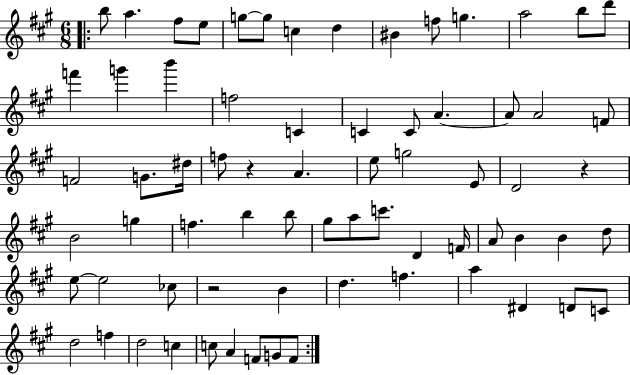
B5/e A5/q. F#5/e E5/e G5/e G5/e C5/q D5/q B#4/q F5/e G5/q. A5/h B5/e D6/e F6/q G6/q B6/q F5/h C4/q C4/q C4/e A4/q. A4/e A4/h F4/e F4/h G4/e. D#5/s F5/e R/q A4/q. E5/e G5/h E4/e D4/h R/q B4/h G5/q F5/q. B5/q B5/e G#5/e A5/e C6/e. D4/q F4/s A4/e B4/q B4/q D5/e E5/e E5/h Cb5/e R/h B4/q D5/q. F5/q. A5/q D#4/q D4/e C4/e D5/h F5/q D5/h C5/q C5/e A4/q F4/e G4/e F4/e